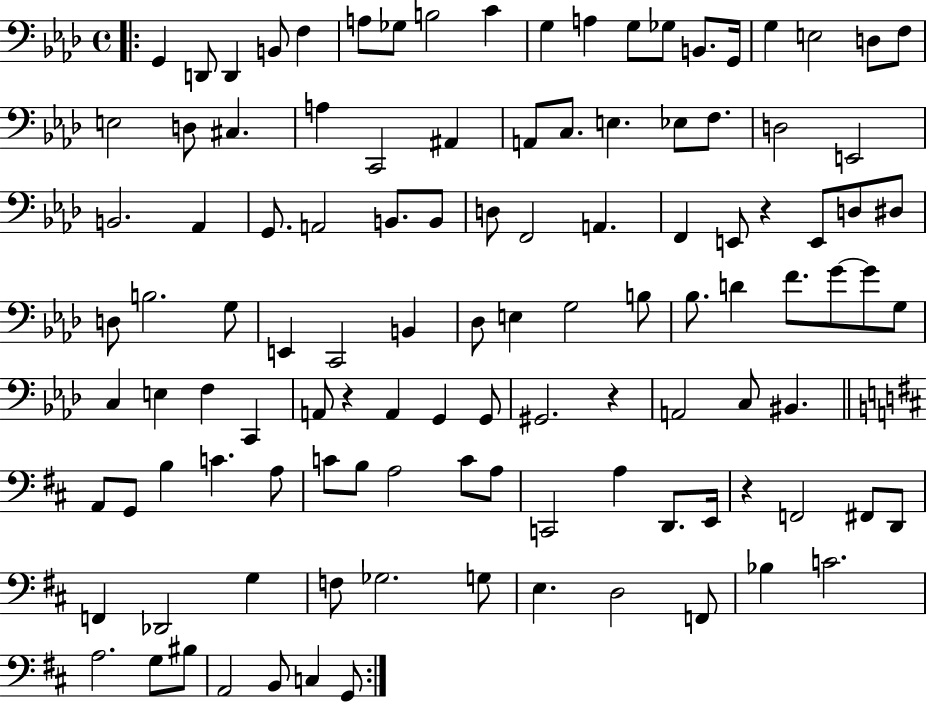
X:1
T:
M:C
L:1/8
K:Ab clef=bass
|: G,,2 =D,, =D,,2 =B,, F,2 | =A, _G, =B,4 C2 | G,2 =A,2 G, _G, =B,,3/2 =G,,/2 | G,2 =E,4 =D, F, |
=E,4 =D, ^C,3 | =A,2 C,,4 ^A,,2 | =A,, C,3/2 =E,3 _E, F,3/2 | =D,4 =E,,4 |
=B,,6 A,,2 | G,,3/2 =A,,4 =B,,3/2 =B,, | =D, F,,4 =A,,3 | F,,2 =E,, z2 =E,, =D, ^D, |
=D, =B,6 G, | =E,,2 C,,4 =B,,2 | D, =E,2 G,4 =B, | B,3/2 =D2 F3/2 G- G G, |
C,2 =E,2 F,2 C,,2 | =A,, z2 =A,,2 G,,2 G,, | ^G,,6 z2 | =A,,4 C, ^B,,3 ||
K:D clef=bass
A,, G,, B,2 =C3 A, | =C B, A,4 =C A, | =C,,4 A,2 D,,3/2 E,,/2 | z2 =F,,4 ^F,, D,, |
=F,,2 _D,,4 G,2 | =F, _G,6 =G, | E,3 D,4 =F,, | _B,2 =C6 |
A,6 G, ^B, | A,,4 B,, =C,2 G,, :|